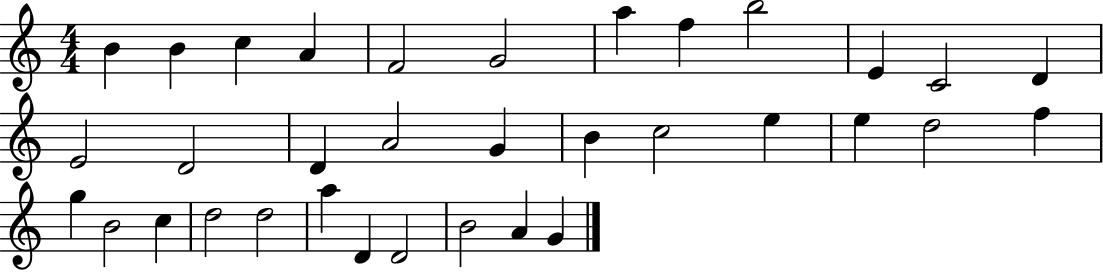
B4/q B4/q C5/q A4/q F4/h G4/h A5/q F5/q B5/h E4/q C4/h D4/q E4/h D4/h D4/q A4/h G4/q B4/q C5/h E5/q E5/q D5/h F5/q G5/q B4/h C5/q D5/h D5/h A5/q D4/q D4/h B4/h A4/q G4/q